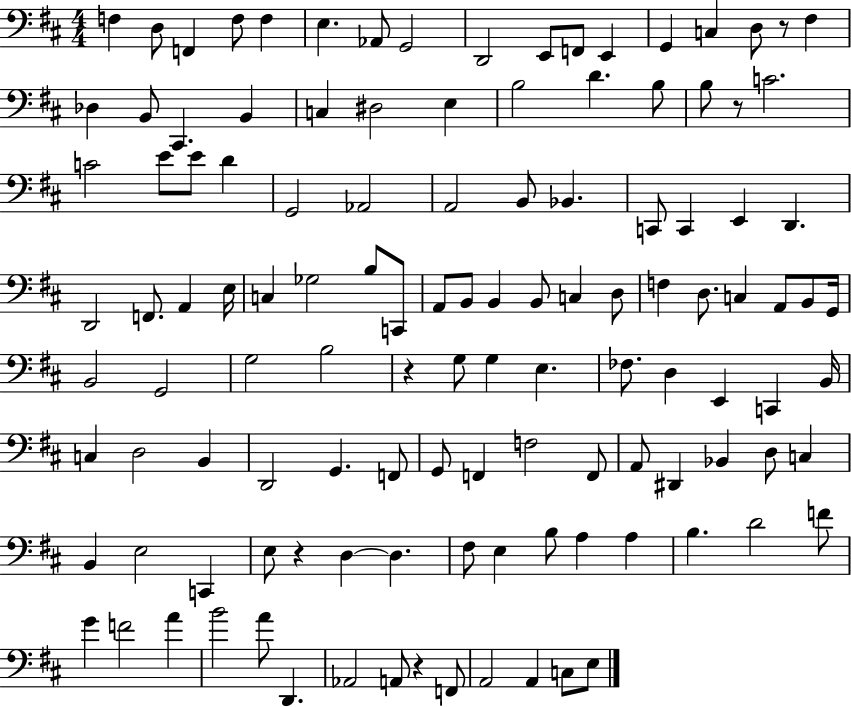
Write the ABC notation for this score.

X:1
T:
M:4/4
L:1/8
K:D clef=bass
=F,2 D, =F,,2 =F, =F,2 | E,3 _A,, G,,4 | D,,4 E,, =F,, E,,2 | G,,2 =C,2 D, z F,2 |
_D,2 B,, C,,3 B,,2 | =C,2 ^D,4 E,2 | B,4 D3 B, | B, z =C6 |
=C4 E E D2 | G,,4 _A,,4 | A,,4 B,, _B,,3 | =C,, =C,,2 E,,2 D,,3 |
D,,4 =F,,3/2 A,,2 E,/2 | =C,2 _G,4 B, =C,, | A,, B,, B,,2 B,, =C,2 D, | =F,2 D,3/2 =C,2 A,, B,, G,,/2 |
B,,4 G,,4 | G,4 B,4 | z2 G, G,2 E,3 | _F,3/2 D,2 E,,2 =C,,2 B,,/2 |
=C,2 D,4 B,,2 | D,,4 G,,3 =F,, | G,, =F,,2 =F,4 =F,, | A,, ^D,,2 _B,,2 =D, =C,2 |
B,,2 E,4 =C,,2 | E, z2 D,2- D,3 | F, E,2 B, A,2 A,2 | B,3 D4 =F |
G2 =F4 A2 | B4 A D,,3 | _A,,4 =A,, z2 =F,, | A,,4 A,,2 =C, E, |]